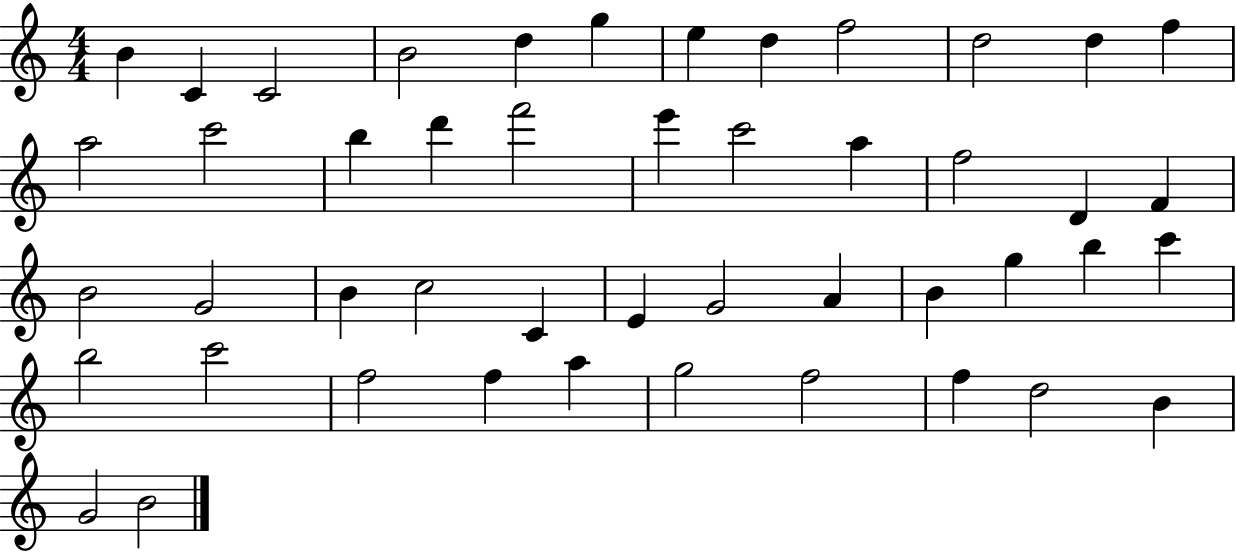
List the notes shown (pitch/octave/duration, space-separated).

B4/q C4/q C4/h B4/h D5/q G5/q E5/q D5/q F5/h D5/h D5/q F5/q A5/h C6/h B5/q D6/q F6/h E6/q C6/h A5/q F5/h D4/q F4/q B4/h G4/h B4/q C5/h C4/q E4/q G4/h A4/q B4/q G5/q B5/q C6/q B5/h C6/h F5/h F5/q A5/q G5/h F5/h F5/q D5/h B4/q G4/h B4/h